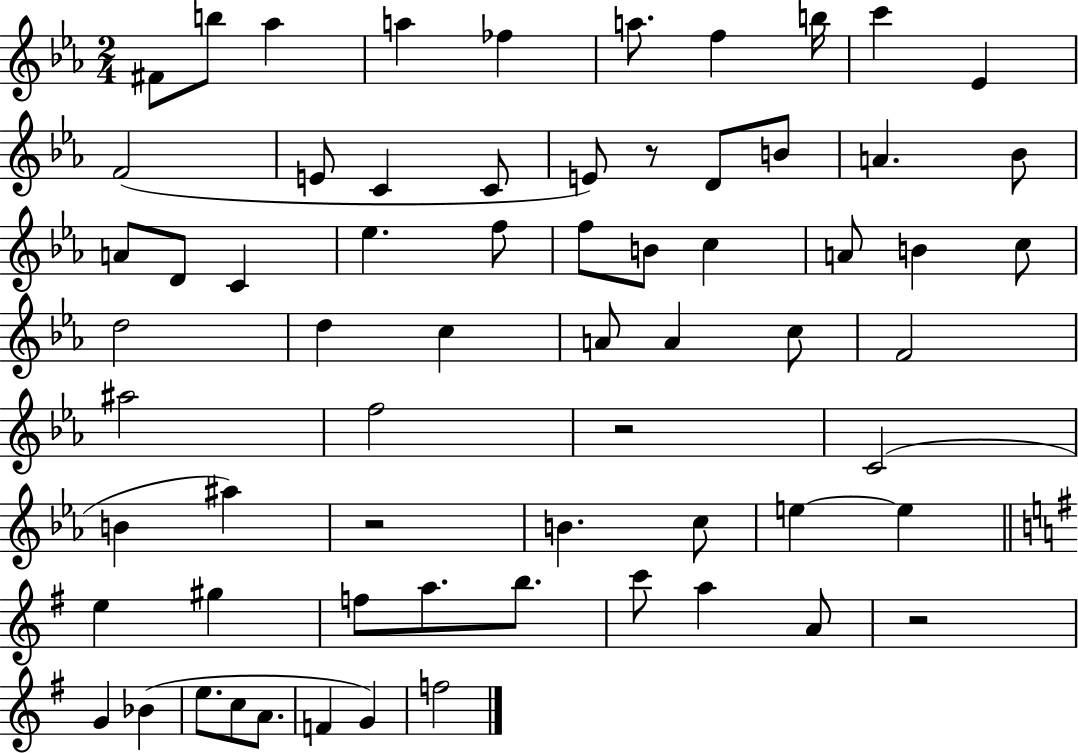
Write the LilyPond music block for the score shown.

{
  \clef treble
  \numericTimeSignature
  \time 2/4
  \key ees \major
  fis'8 b''8 aes''4 | a''4 fes''4 | a''8. f''4 b''16 | c'''4 ees'4 | \break f'2( | e'8 c'4 c'8 | e'8) r8 d'8 b'8 | a'4. bes'8 | \break a'8 d'8 c'4 | ees''4. f''8 | f''8 b'8 c''4 | a'8 b'4 c''8 | \break d''2 | d''4 c''4 | a'8 a'4 c''8 | f'2 | \break ais''2 | f''2 | r2 | c'2( | \break b'4 ais''4) | r2 | b'4. c''8 | e''4~ e''4 | \break \bar "||" \break \key g \major e''4 gis''4 | f''8 a''8. b''8. | c'''8 a''4 a'8 | r2 | \break g'4 bes'4( | e''8. c''8 a'8. | f'4 g'4) | f''2 | \break \bar "|."
}